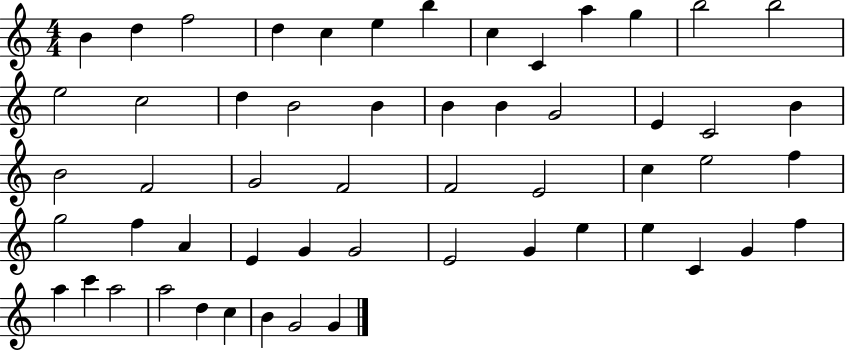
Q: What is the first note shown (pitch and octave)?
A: B4